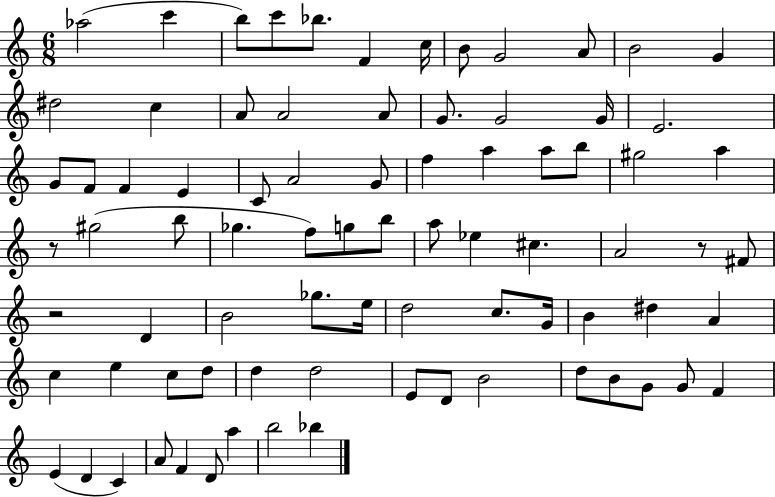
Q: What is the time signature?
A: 6/8